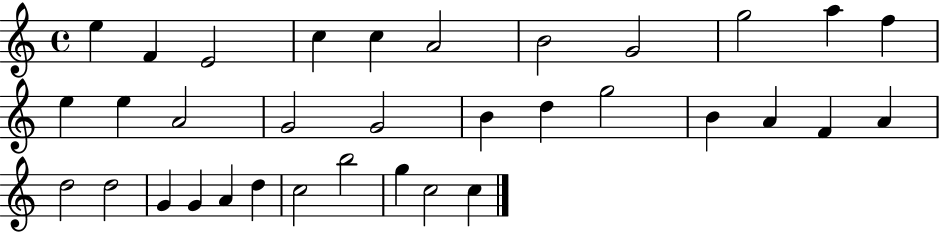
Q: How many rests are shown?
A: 0